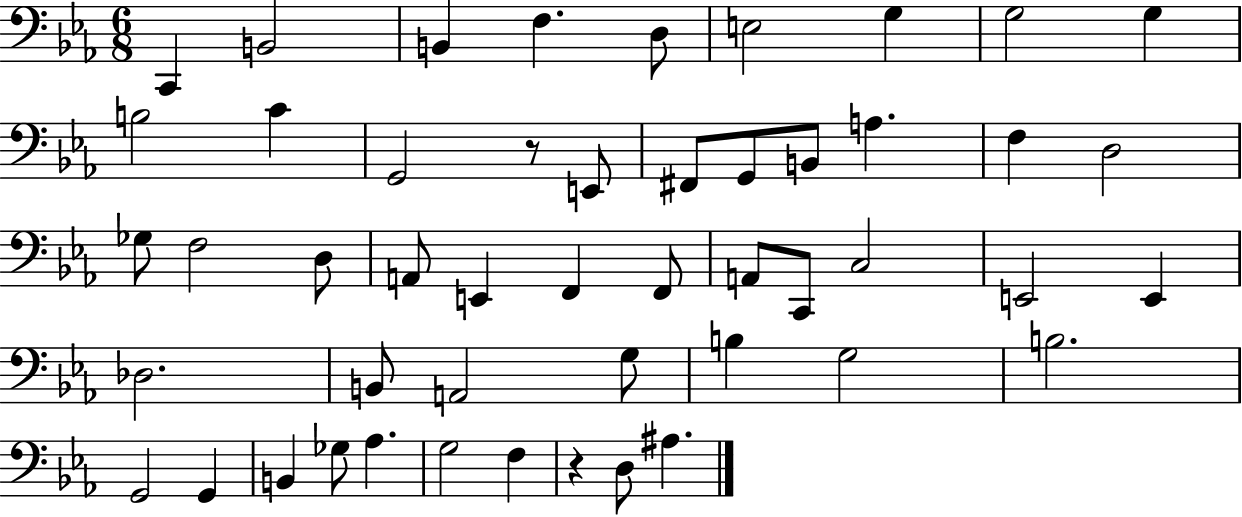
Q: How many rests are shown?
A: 2